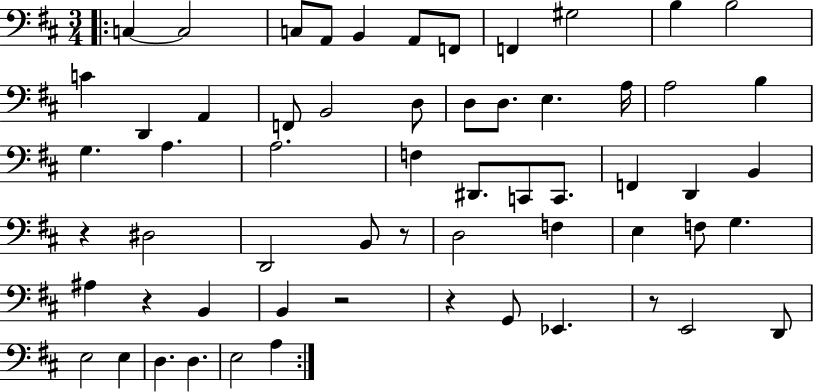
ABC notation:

X:1
T:
M:3/4
L:1/8
K:D clef=bass
|: =C,2- =C,4 | =C, A,, B,,2 A,, =F,, | =F,,2 ^G,4 | B,2 B,4 |
=C2 D,,2 A,,2 | =F,, B,,4 D, | D, D,3/2 E,3 A,/2 | A,4 B,2 |
G,3 A,3 | A,6 | =F,2 ^D,,3/2 =C,, =C,,3/2 | =F,,2 D,,2 B,,2 |
z2 ^D,4 | D,,4 B,, z | D,4 =F,2 | E,2 =F, G,3 |
^A,2 z2 B,,2 | B,,2 z4 | z2 G,, _E,,3 | z E,,4 D,, |
E,4 E,2 | D,3 D,3 | E,4 A,2 :|